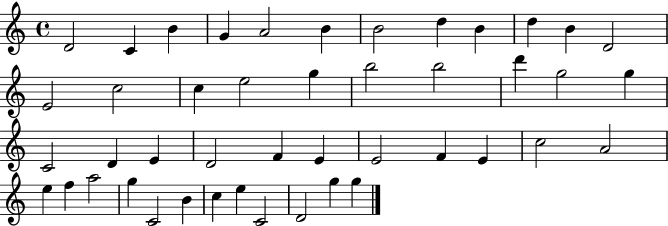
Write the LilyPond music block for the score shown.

{
  \clef treble
  \time 4/4
  \defaultTimeSignature
  \key c \major
  d'2 c'4 b'4 | g'4 a'2 b'4 | b'2 d''4 b'4 | d''4 b'4 d'2 | \break e'2 c''2 | c''4 e''2 g''4 | b''2 b''2 | d'''4 g''2 g''4 | \break c'2 d'4 e'4 | d'2 f'4 e'4 | e'2 f'4 e'4 | c''2 a'2 | \break e''4 f''4 a''2 | g''4 c'2 b'4 | c''4 e''4 c'2 | d'2 g''4 g''4 | \break \bar "|."
}